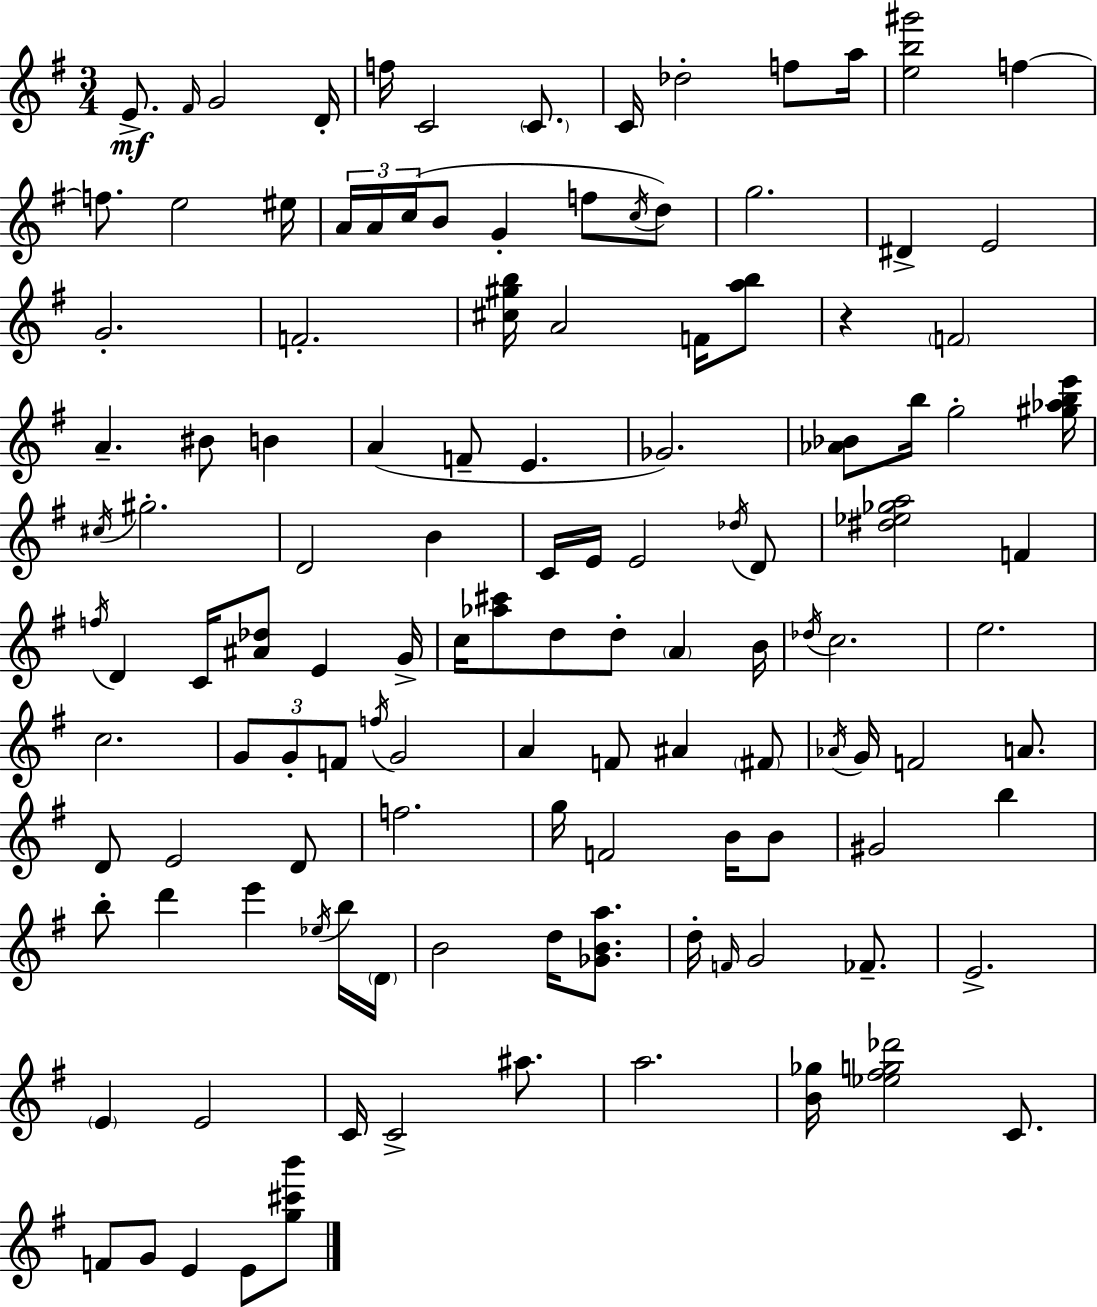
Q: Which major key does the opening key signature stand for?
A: G major